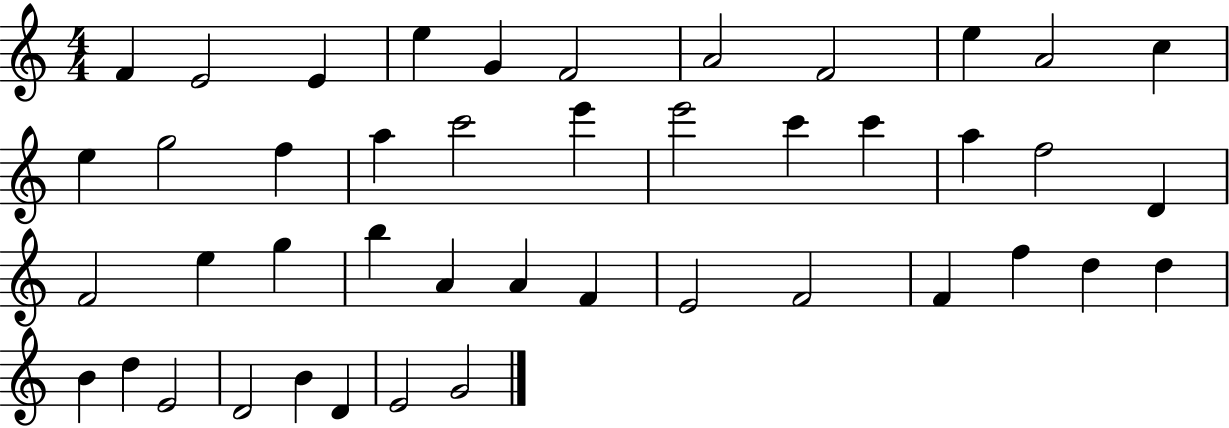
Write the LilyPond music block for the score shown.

{
  \clef treble
  \numericTimeSignature
  \time 4/4
  \key c \major
  f'4 e'2 e'4 | e''4 g'4 f'2 | a'2 f'2 | e''4 a'2 c''4 | \break e''4 g''2 f''4 | a''4 c'''2 e'''4 | e'''2 c'''4 c'''4 | a''4 f''2 d'4 | \break f'2 e''4 g''4 | b''4 a'4 a'4 f'4 | e'2 f'2 | f'4 f''4 d''4 d''4 | \break b'4 d''4 e'2 | d'2 b'4 d'4 | e'2 g'2 | \bar "|."
}